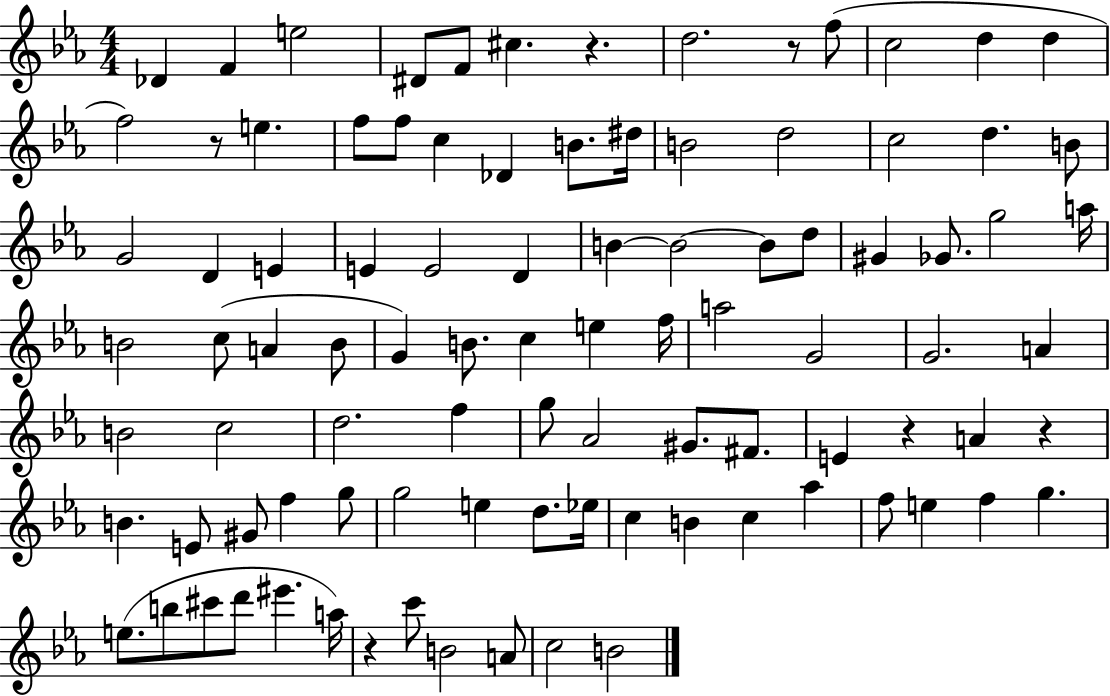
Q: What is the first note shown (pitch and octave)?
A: Db4